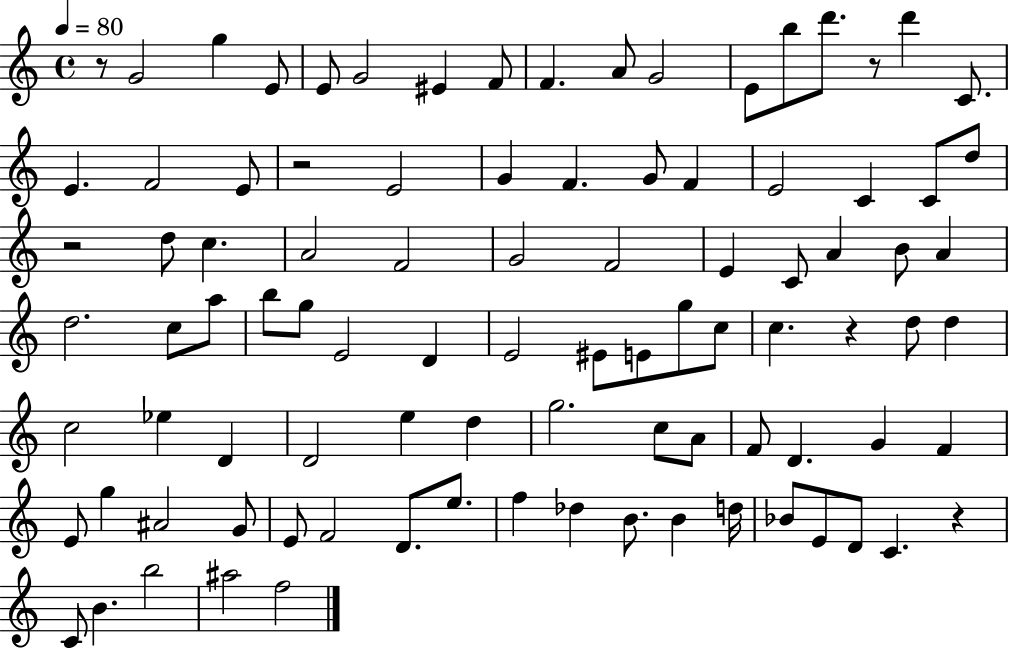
X:1
T:
M:C
L:1/8
Q:1/4=80
K:C
z G4 g2 E | E G4 ^E2 F | F3 A G4 | E b d'3/2 z d'2 C3/2 |
E3 F4 E | z4 E4 | G2 F3 G F2 | E4 C2 C d |
z4 d c3 | A4 F4 | G4 F4 | E2 C A2 B A2 |
d6 c a | b g E4 D2 | E4 ^E =E g c | c3 z2 d d2 |
c4 _e2 D2 | D4 e2 d2 | g6 c A | F D3 G2 F2 |
E g2 ^A4 G | E F4 D3/2 e3/2 | f2 _d2 B3/2 B2 =d/2 | _B E D C3 z2 |
C B3 b4 | ^a4 f4 |]